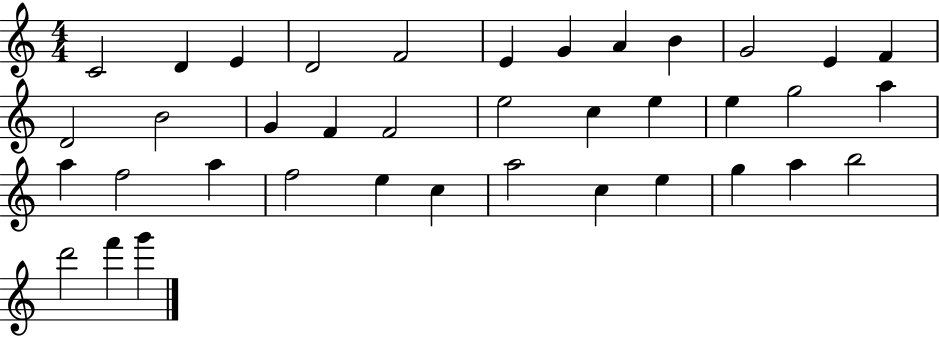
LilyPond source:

{
  \clef treble
  \numericTimeSignature
  \time 4/4
  \key c \major
  c'2 d'4 e'4 | d'2 f'2 | e'4 g'4 a'4 b'4 | g'2 e'4 f'4 | \break d'2 b'2 | g'4 f'4 f'2 | e''2 c''4 e''4 | e''4 g''2 a''4 | \break a''4 f''2 a''4 | f''2 e''4 c''4 | a''2 c''4 e''4 | g''4 a''4 b''2 | \break d'''2 f'''4 g'''4 | \bar "|."
}